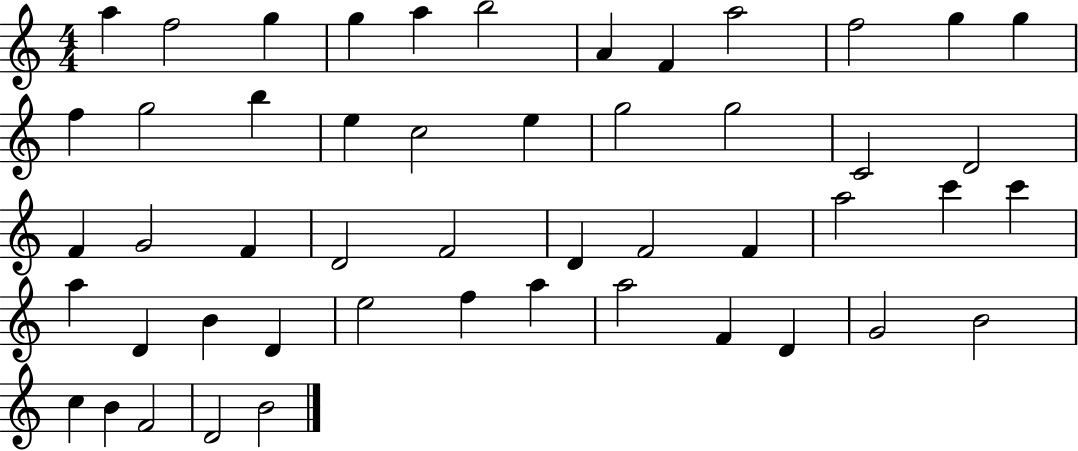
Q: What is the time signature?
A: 4/4